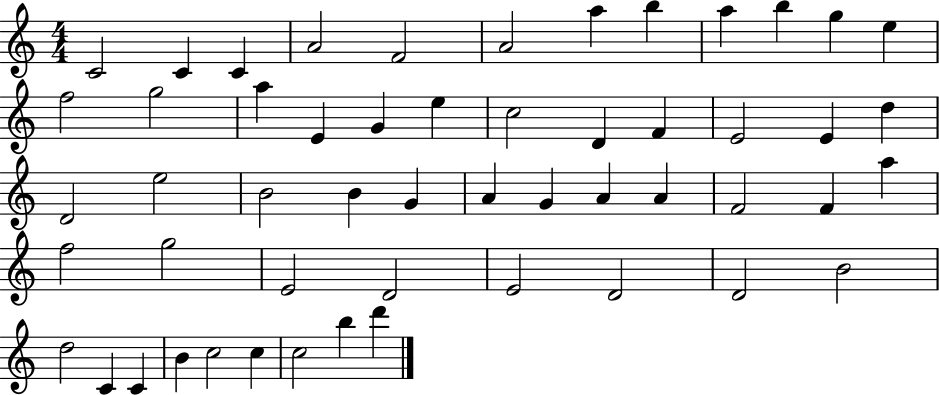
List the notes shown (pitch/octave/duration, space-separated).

C4/h C4/q C4/q A4/h F4/h A4/h A5/q B5/q A5/q B5/q G5/q E5/q F5/h G5/h A5/q E4/q G4/q E5/q C5/h D4/q F4/q E4/h E4/q D5/q D4/h E5/h B4/h B4/q G4/q A4/q G4/q A4/q A4/q F4/h F4/q A5/q F5/h G5/h E4/h D4/h E4/h D4/h D4/h B4/h D5/h C4/q C4/q B4/q C5/h C5/q C5/h B5/q D6/q